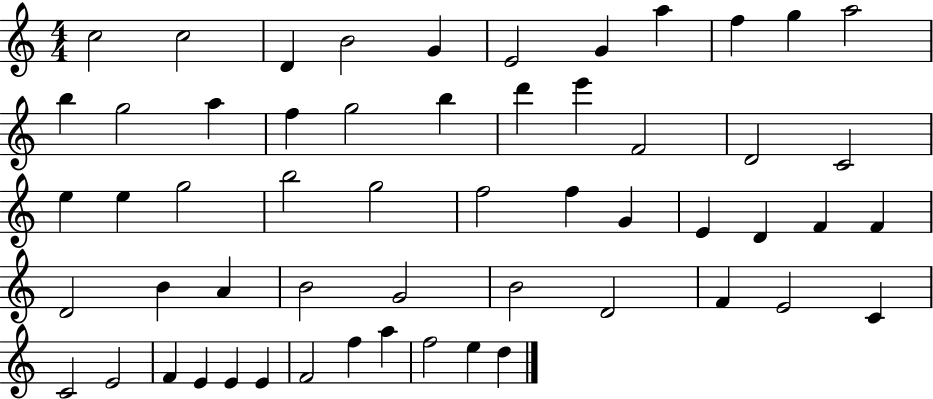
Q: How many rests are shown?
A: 0